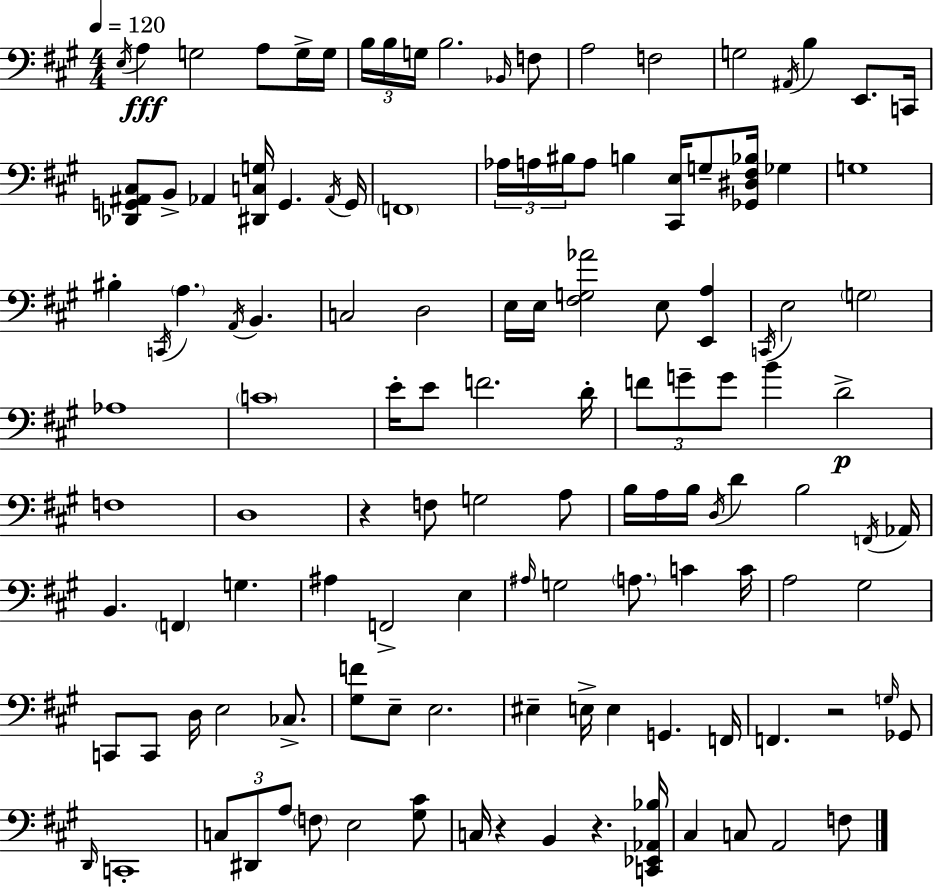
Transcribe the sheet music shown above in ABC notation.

X:1
T:
M:4/4
L:1/8
Q:1/4=120
K:A clef=bass
{/E,/2} !fff!A,2 =G,4 A, !accent!=G,/2 =G,/2 | (3B,/2 B,/2 =G,/2 B,6 {_B,,/2} =F, | A,4 =F,4 | =G,4 {/^A,,/2} B,2 E,,3/2 =C,,/2 |
[_D,,=G,,^A,,C,] !accent!B,, _A,,2 [^D,,=C,=G,]/2 =G,,3 {/_A,,/2} =G,,/2 | =F,,8 | (3_A,/2 =A,/2 ^B,/2 =A, =B,2 [C,,E,]/2 !tenuto!=G, [_G,,^D,F,_B,]/2 _G,2 | =G,8 |
.^B,2 {/=C,,/2} A,3 {/A,,/2} =B,,3 | =C,4 D,4 | E,/2 E,/2 [F,=G,_A]4 E, [E,,=A,]2 | {/=C,,/2} E,4 =G,4 |
_A,8 | =C8 | .E/2 E =F6 .D/2 | (3=F !tenuto!=G =G B2 !p!!accent!D4 |
=F,8 | D,8 | z2 =F, =G,4 A, | B,/2 A,/2 B,/2 {/D,/2} D2 B,4 {/=F,,/2} _A,,/2 |
B,,3 =F,,2 =G,3 | ^A,2 !accent!=F,,4 E,2 | {^A,/2} =G,4 =A,3/2 =C2 =C/2 | A,4 G,4 |
=C,, =C,, D,/2 E,4 !accent!_C,3/2 | [G,=F] !tenuto!E, E,6 | !tenuto!^E,2 !accent!=E,/2 =E,2 =G,,3 =F,,/2 | =F,,3 z4 {=G,/2} _G,, |
{D,,/2} .=C,,8 | (3=C, ^D,, A, =F, E,4 [G,^C] | =C,/2 z2 B,,2 z3 [=C,,_E,,_A,,_B,]/2 | C,2 =C, A,,4 =F, |]